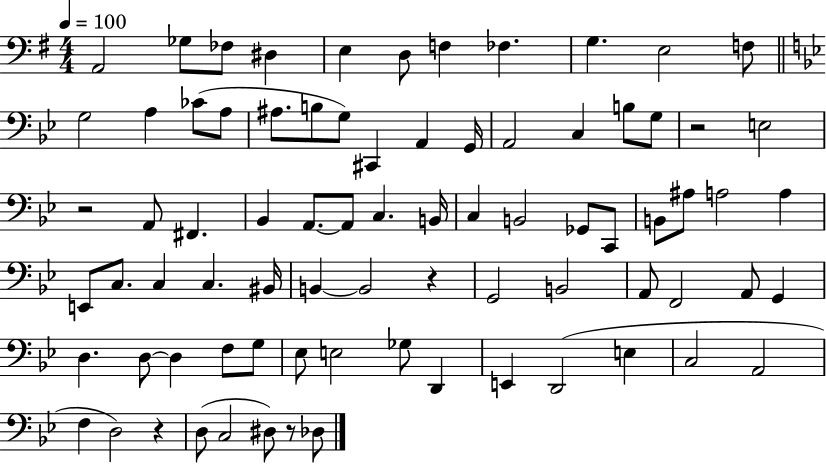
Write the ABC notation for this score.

X:1
T:
M:4/4
L:1/8
Q:1/4=100
K:G clef=bass
A,,4 _G, _F, ^D,2 | E,2 D, =F,2 _F,3 | G,3 E,4 =F, ||
K:Bb clef=bass
G,4 A,2 (_C A, | ^A,3/2 =B, G,) ^C,,2 =A,,2 G,,/2 | A,,4 C,2 =B, G, | z4 =E,4 |
z4 A,, ^F,,3 | B,,2 A,,3/2- A,, C,3 =B,,/2 | C,2 =B,,4 _G,, C,, | =B,, ^A, =A,4 =A,2 |
=E,, C,3/2 C,2 C,3 ^B,,/2 | =B,,2- =B,,4 z2 | G,,4 =B,,4 | A,, F,,4 A,, G,,2 |
D,3 D,- D,2 F, G, | E, =E,4 _G, D,,2 | =E,,2 (D,,4 =E,2 | C,4 A,,4 |
F,2 D,4) z2 | (D, C,4 ^D,) z _D, |]